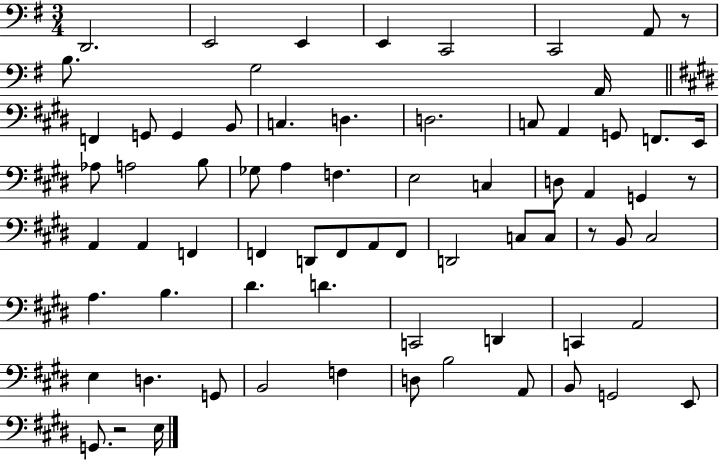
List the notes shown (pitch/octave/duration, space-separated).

D2/h. E2/h E2/q E2/q C2/h C2/h A2/e R/e B3/e. G3/h A2/s F2/q G2/e G2/q B2/e C3/q. D3/q. D3/h. C3/e A2/q G2/e F2/e. E2/s Ab3/e A3/h B3/e Gb3/e A3/q F3/q. E3/h C3/q D3/e A2/q G2/q R/e A2/q A2/q F2/q F2/q D2/e F2/e A2/e F2/e D2/h C3/e C3/e R/e B2/e C#3/h A3/q. B3/q. D#4/q. D4/q. C2/h D2/q C2/q A2/h E3/q D3/q. G2/e B2/h F3/q D3/e B3/h A2/e B2/e G2/h E2/e G2/e. R/h E3/s